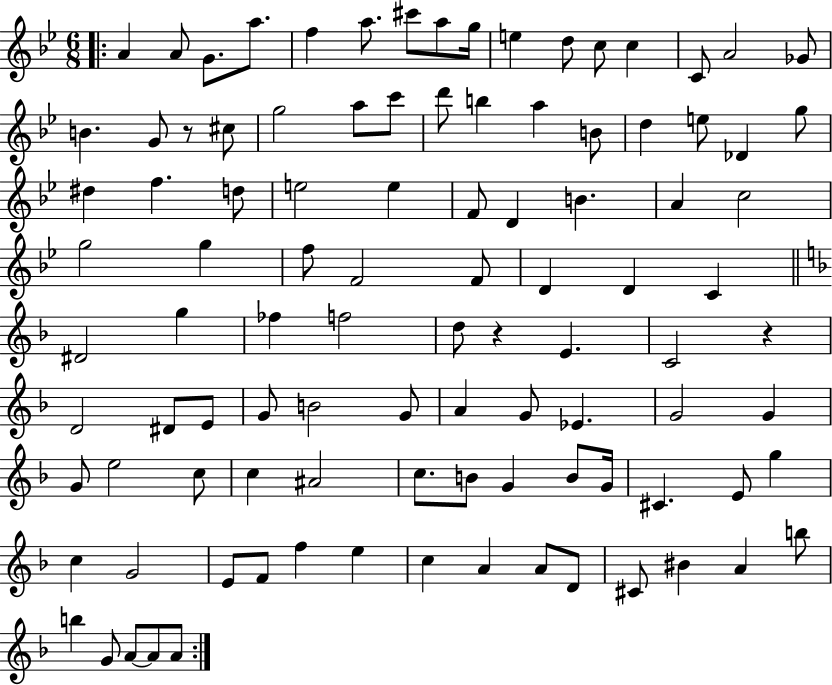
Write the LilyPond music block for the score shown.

{
  \clef treble
  \numericTimeSignature
  \time 6/8
  \key bes \major
  \repeat volta 2 { \bar ".|:" a'4 a'8 g'8. a''8. | f''4 a''8. cis'''8 a''8 g''16 | e''4 d''8 c''8 c''4 | c'8 a'2 ges'8 | \break b'4. g'8 r8 cis''8 | g''2 a''8 c'''8 | d'''8 b''4 a''4 b'8 | d''4 e''8 des'4 g''8 | \break dis''4 f''4. d''8 | e''2 e''4 | f'8 d'4 b'4. | a'4 c''2 | \break g''2 g''4 | f''8 f'2 f'8 | d'4 d'4 c'4 | \bar "||" \break \key f \major dis'2 g''4 | fes''4 f''2 | d''8 r4 e'4. | c'2 r4 | \break d'2 dis'8 e'8 | g'8 b'2 g'8 | a'4 g'8 ees'4. | g'2 g'4 | \break g'8 e''2 c''8 | c''4 ais'2 | c''8. b'8 g'4 b'8 g'16 | cis'4. e'8 g''4 | \break c''4 g'2 | e'8 f'8 f''4 e''4 | c''4 a'4 a'8 d'8 | cis'8 bis'4 a'4 b''8 | \break b''4 g'8 a'8~ a'8 a'8 | }
}